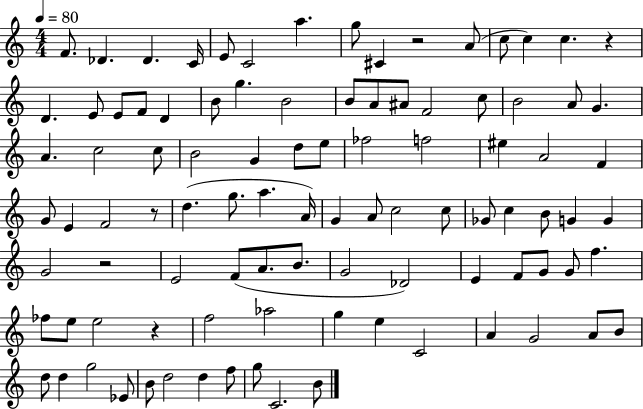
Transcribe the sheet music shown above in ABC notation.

X:1
T:
M:4/4
L:1/8
Q:1/4=80
K:C
F3/2 _D3 _D3 C/2 | E C4 a3 | g ^C2 z4 (A | c c2) c3 z2 |
D3 E E F D2 | B g3 B4 | B A ^A F4 c | B4 A G3 |
A3 c4 c | B4 G2 d e | _f4 =f4 | ^e2 A4 F2 |
G E2 F4 z | (d3 g3/2 a3 A/2) | G2 A c4 c | _G c2 B =G2 =G2 |
G4 z4 | E4 (F A3/2 B3/2 | G4 _D4) | E2 F G G f3 |
_f e e4 z2 | f4 _a4 | g2 e2 C4 | A2 G4 A B |
d d2 g4 _E | B d4 d2 f | g C6 B |]